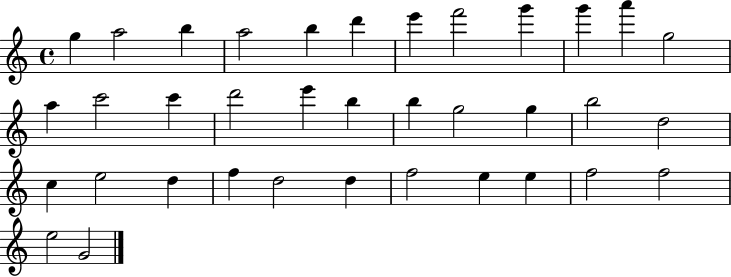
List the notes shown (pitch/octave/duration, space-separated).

G5/q A5/h B5/q A5/h B5/q D6/q E6/q F6/h G6/q G6/q A6/q G5/h A5/q C6/h C6/q D6/h E6/q B5/q B5/q G5/h G5/q B5/h D5/h C5/q E5/h D5/q F5/q D5/h D5/q F5/h E5/q E5/q F5/h F5/h E5/h G4/h